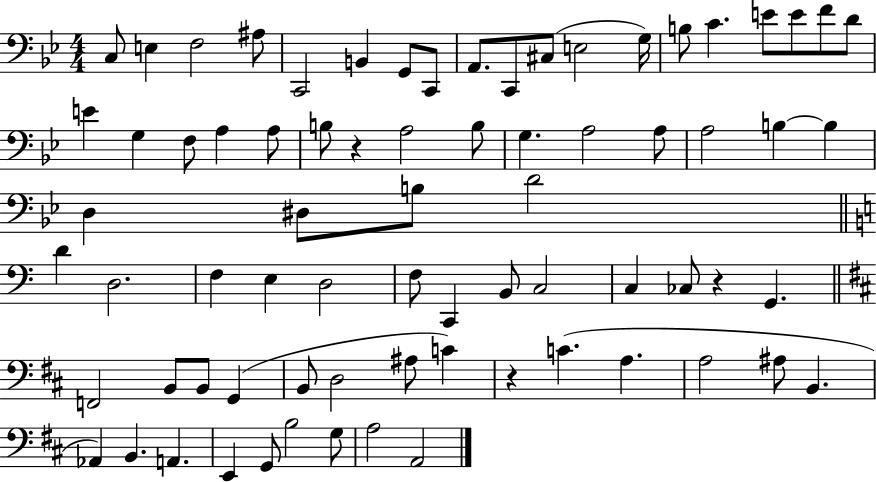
X:1
T:
M:4/4
L:1/8
K:Bb clef=bass
C, =E,2 F,4 ^A, | C,,4 =B,,2 G,, C,, | A,,3/2 C,, (^C, =E,4 G,/2) | =B, C3 =E =E F D |
=E2 G,2 F, A,2 A, | =B, z2 A,4 =B, | G,3 A,4 A, | A,4 =B,2- =B,2 |
D,2 ^D, =B, =D4 ||
K:Am clef=bass
D2 D,6 | F,2 E,2 D,4 | F, C,,2 B,, C,4 | C,2 _C, z2 G,,3 ||
K:Bm clef=bass
=F,,4 B,, B,, (G,,2 | B,, D,4 ^A, =C2) | z2 (=C3 A,3 | A,4 ^A, B,,3 |
_A,,2) B,,3 =A,,3 | E,,2 G,, B,4 G, | A,4 A,,4 |]